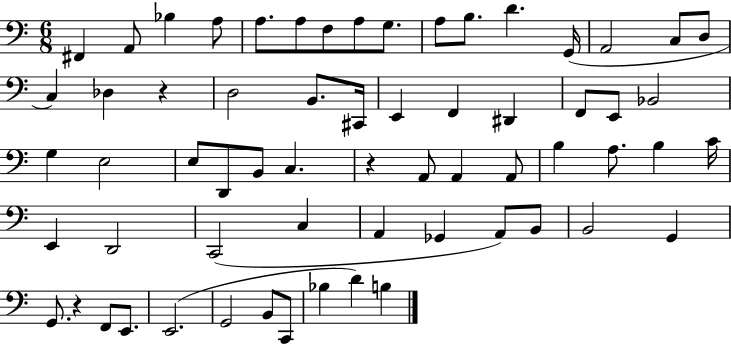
X:1
T:
M:6/8
L:1/8
K:C clef=bass
^F,,2 A,, _B,2 A, | A,3/2 A, F, A, G,3/2 | A, B,3/2 D3 (G,,/2 | A,,4 C, D, |
C,2) _D,2 z2 | D,4 B,,3/2 ^C,,/2 | E,,2 F,,2 ^D,,2 | F,, E,, _B,,4 |
G,2 E,4 | E, D,, B,, C,3 | z2 A,, A,,2 A,, | B,2 A,3/2 B,2 C/2 |
E,,2 D,,4 | (C,,4 C,2 | A,,2 _G,,2 A,,) B,, | B,,4 G,,2 |
G,,3/2 z2 F,, E,,3/2 | (E,,6 | G,,4 B,, C,, | _B,2 D2) =B,2 |]